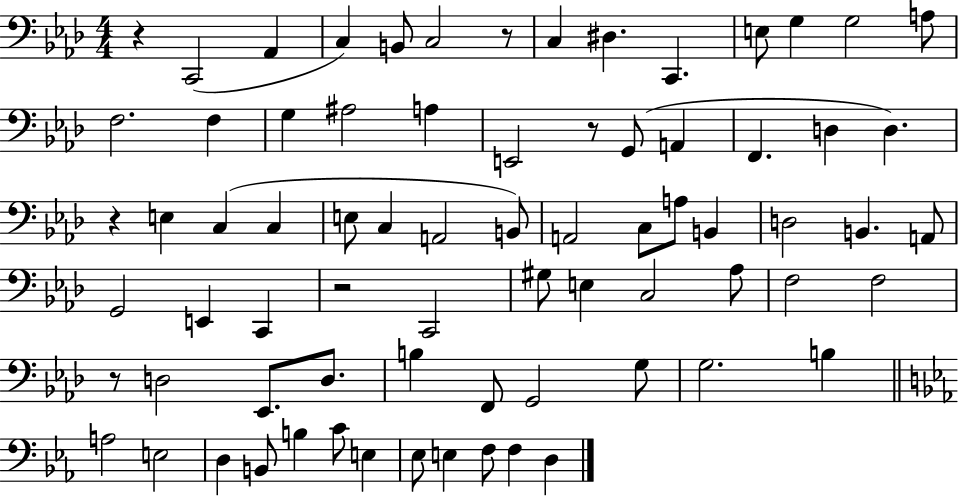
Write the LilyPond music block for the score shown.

{
  \clef bass
  \numericTimeSignature
  \time 4/4
  \key aes \major
  r4 c,2( aes,4 | c4) b,8 c2 r8 | c4 dis4. c,4. | e8 g4 g2 a8 | \break f2. f4 | g4 ais2 a4 | e,2 r8 g,8( a,4 | f,4. d4 d4.) | \break r4 e4 c4( c4 | e8 c4 a,2 b,8) | a,2 c8 a8 b,4 | d2 b,4. a,8 | \break g,2 e,4 c,4 | r2 c,2 | gis8 e4 c2 aes8 | f2 f2 | \break r8 d2 ees,8. d8. | b4 f,8 g,2 g8 | g2. b4 | \bar "||" \break \key ees \major a2 e2 | d4 b,8 b4 c'8 e4 | ees8 e4 f8 f4 d4 | \bar "|."
}